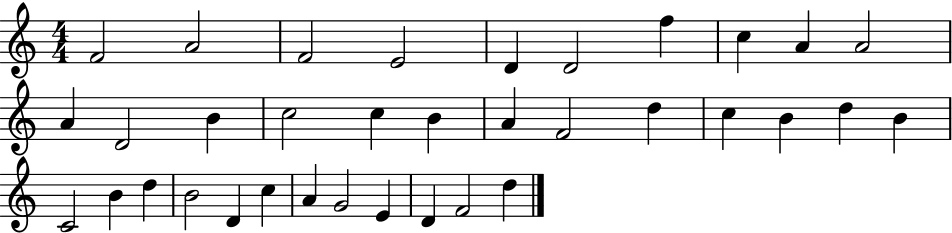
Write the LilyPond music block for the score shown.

{
  \clef treble
  \numericTimeSignature
  \time 4/4
  \key c \major
  f'2 a'2 | f'2 e'2 | d'4 d'2 f''4 | c''4 a'4 a'2 | \break a'4 d'2 b'4 | c''2 c''4 b'4 | a'4 f'2 d''4 | c''4 b'4 d''4 b'4 | \break c'2 b'4 d''4 | b'2 d'4 c''4 | a'4 g'2 e'4 | d'4 f'2 d''4 | \break \bar "|."
}